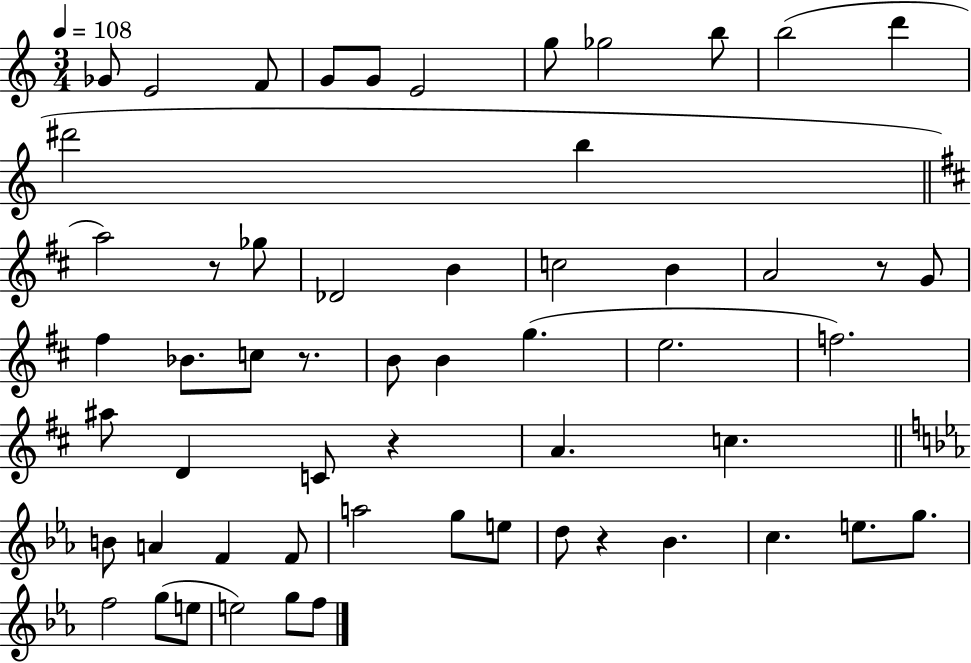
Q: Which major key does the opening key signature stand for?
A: C major